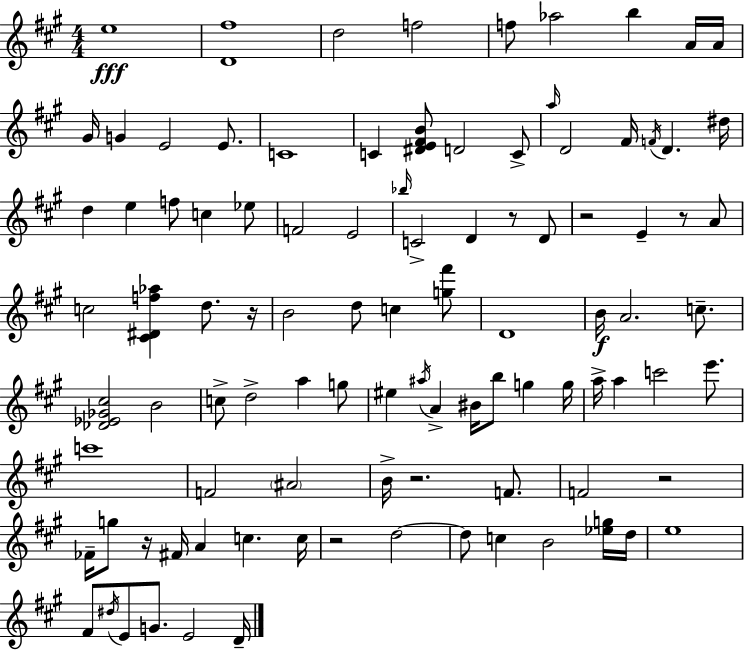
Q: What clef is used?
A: treble